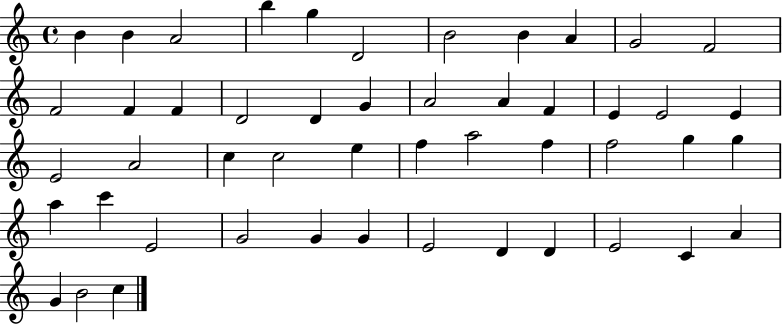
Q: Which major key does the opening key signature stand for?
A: C major